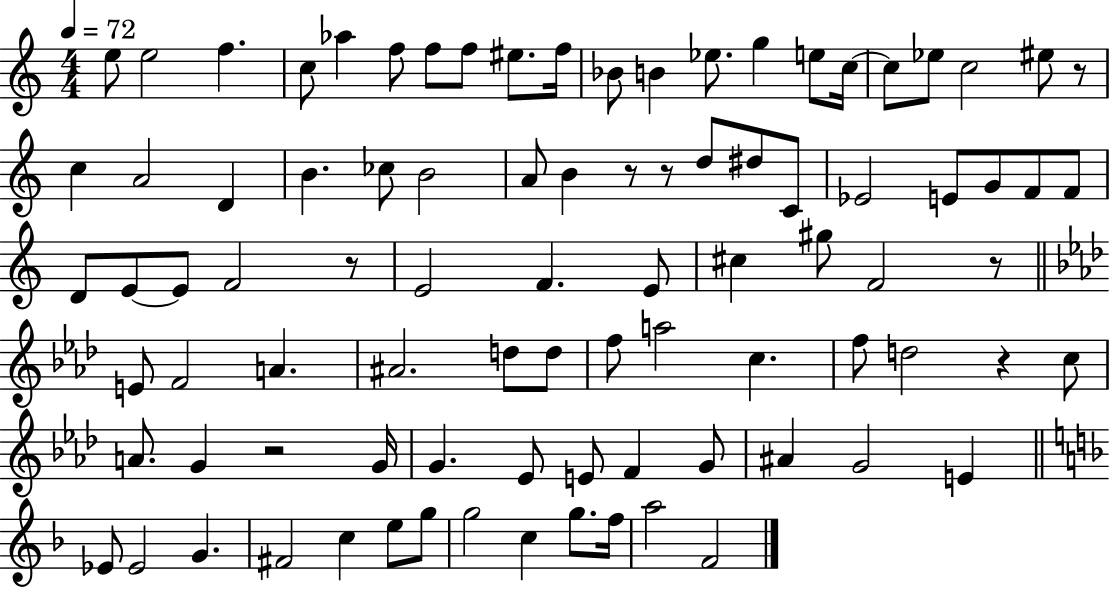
E5/e E5/h F5/q. C5/e Ab5/q F5/e F5/e F5/e E#5/e. F5/s Bb4/e B4/q Eb5/e. G5/q E5/e C5/s C5/e Eb5/e C5/h E#5/e R/e C5/q A4/h D4/q B4/q. Cb5/e B4/h A4/e B4/q R/e R/e D5/e D#5/e C4/e Eb4/h E4/e G4/e F4/e F4/e D4/e E4/e E4/e F4/h R/e E4/h F4/q. E4/e C#5/q G#5/e F4/h R/e E4/e F4/h A4/q. A#4/h. D5/e D5/e F5/e A5/h C5/q. F5/e D5/h R/q C5/e A4/e. G4/q R/h G4/s G4/q. Eb4/e E4/e F4/q G4/e A#4/q G4/h E4/q Eb4/e Eb4/h G4/q. F#4/h C5/q E5/e G5/e G5/h C5/q G5/e. F5/s A5/h F4/h